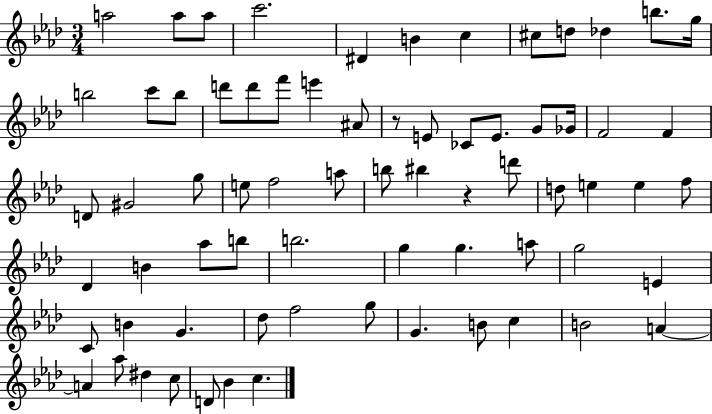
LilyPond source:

{
  \clef treble
  \numericTimeSignature
  \time 3/4
  \key aes \major
  a''2 a''8 a''8 | c'''2. | dis'4 b'4 c''4 | cis''8 d''8 des''4 b''8. g''16 | \break b''2 c'''8 b''8 | d'''8 d'''8 f'''8 e'''4 ais'8 | r8 e'8 ces'8 e'8. g'8 ges'16 | f'2 f'4 | \break d'8 gis'2 g''8 | e''8 f''2 a''8 | b''8 bis''4 r4 d'''8 | d''8 e''4 e''4 f''8 | \break des'4 b'4 aes''8 b''8 | b''2. | g''4 g''4. a''8 | g''2 e'4 | \break c'8 b'4 g'4. | des''8 f''2 g''8 | g'4. b'8 c''4 | b'2 a'4~ | \break a'4 aes''8 dis''4 c''8 | d'8 bes'4 c''4. | \bar "|."
}